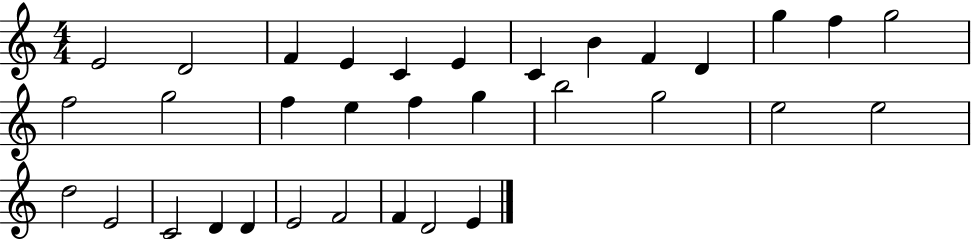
E4/h D4/h F4/q E4/q C4/q E4/q C4/q B4/q F4/q D4/q G5/q F5/q G5/h F5/h G5/h F5/q E5/q F5/q G5/q B5/h G5/h E5/h E5/h D5/h E4/h C4/h D4/q D4/q E4/h F4/h F4/q D4/h E4/q